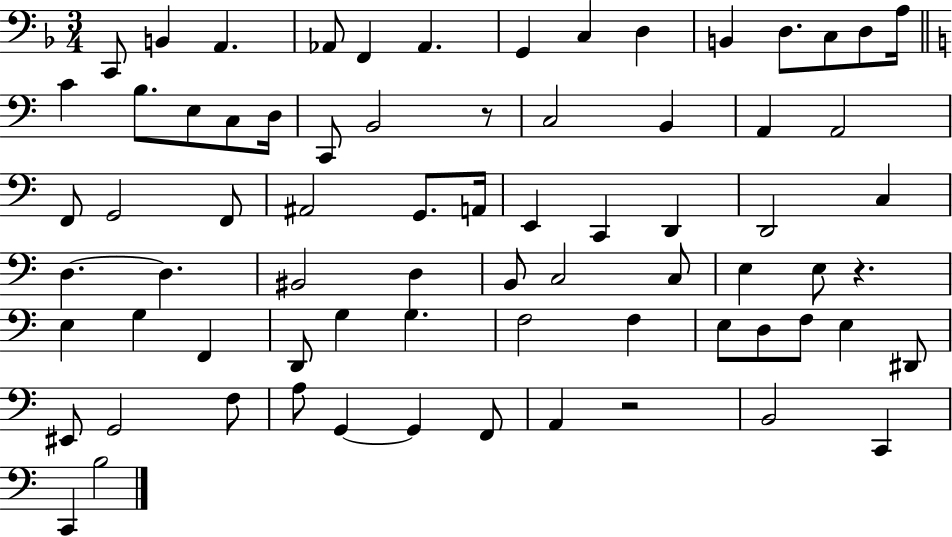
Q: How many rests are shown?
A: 3